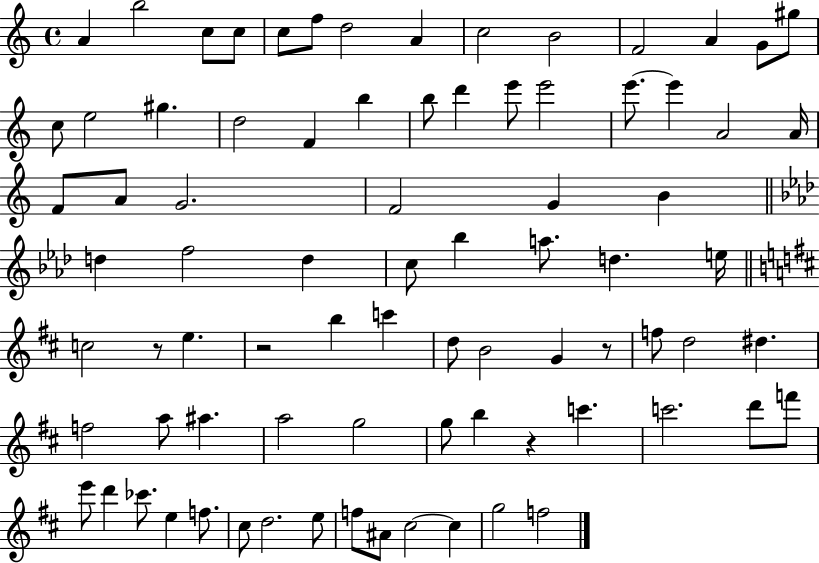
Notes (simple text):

A4/q B5/h C5/e C5/e C5/e F5/e D5/h A4/q C5/h B4/h F4/h A4/q G4/e G#5/e C5/e E5/h G#5/q. D5/h F4/q B5/q B5/e D6/q E6/e E6/h E6/e. E6/q A4/h A4/s F4/e A4/e G4/h. F4/h G4/q B4/q D5/q F5/h D5/q C5/e Bb5/q A5/e. D5/q. E5/s C5/h R/e E5/q. R/h B5/q C6/q D5/e B4/h G4/q R/e F5/e D5/h D#5/q. F5/h A5/e A#5/q. A5/h G5/h G5/e B5/q R/q C6/q. C6/h. D6/e F6/e E6/e D6/q Cb6/e. E5/q F5/e. C#5/e D5/h. E5/e F5/e A#4/e C#5/h C#5/q G5/h F5/h